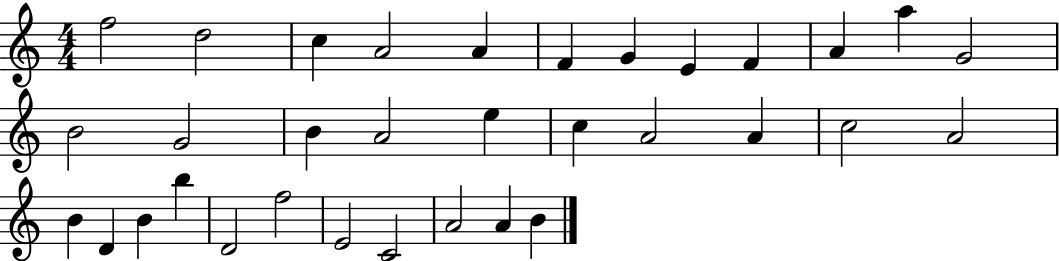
{
  \clef treble
  \numericTimeSignature
  \time 4/4
  \key c \major
  f''2 d''2 | c''4 a'2 a'4 | f'4 g'4 e'4 f'4 | a'4 a''4 g'2 | \break b'2 g'2 | b'4 a'2 e''4 | c''4 a'2 a'4 | c''2 a'2 | \break b'4 d'4 b'4 b''4 | d'2 f''2 | e'2 c'2 | a'2 a'4 b'4 | \break \bar "|."
}